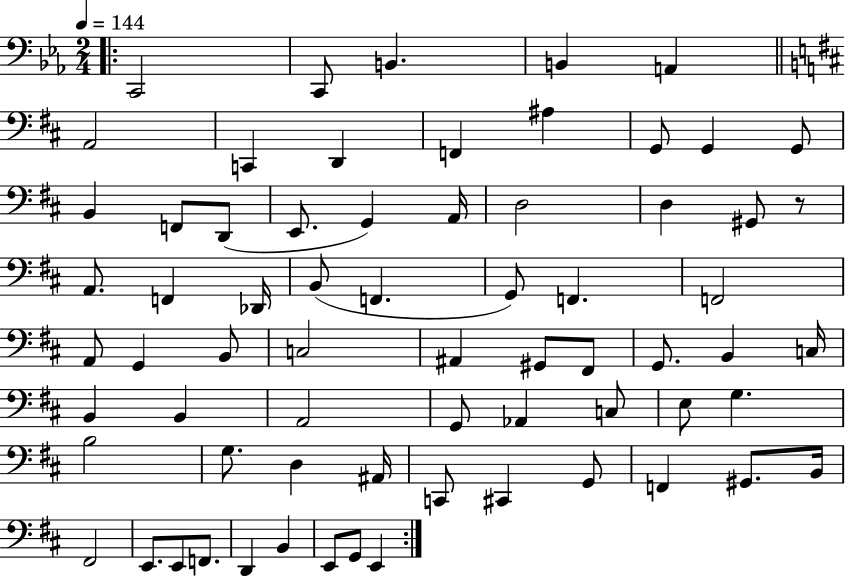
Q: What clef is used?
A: bass